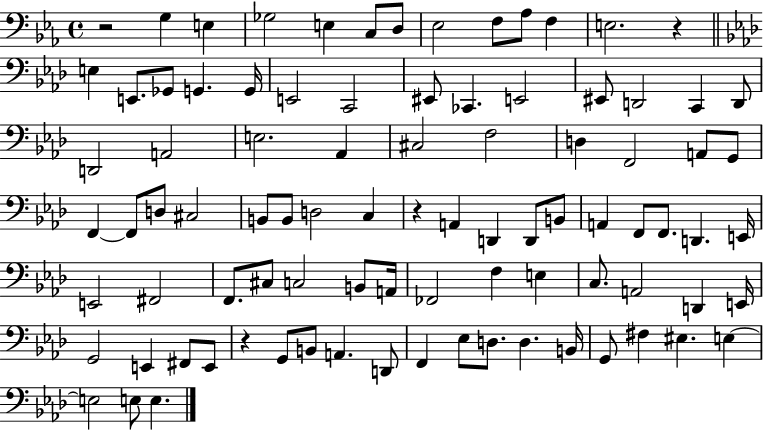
{
  \clef bass
  \time 4/4
  \defaultTimeSignature
  \key ees \major
  r2 g4 e4 | ges2 e4 c8 d8 | ees2 f8 aes8 f4 | e2. r4 | \break \bar "||" \break \key f \minor e4 e,8. ges,8 g,4. g,16 | e,2 c,2 | eis,8 ces,4. e,2 | eis,8 d,2 c,4 d,8 | \break d,2 a,2 | e2. aes,4 | cis2 f2 | d4 f,2 a,8 g,8 | \break f,4~ f,8 d8 cis2 | b,8 b,8 d2 c4 | r4 a,4 d,4 d,8 b,8 | a,4 f,8 f,8. d,4. e,16 | \break e,2 fis,2 | f,8. cis8 c2 b,8 a,16 | fes,2 f4 e4 | c8. a,2 d,4 e,16 | \break g,2 e,4 fis,8 e,8 | r4 g,8 b,8 a,4. d,8 | f,4 ees8 d8. d4. b,16 | g,8 fis4 eis4. e4~ | \break e2 e8 e4. | \bar "|."
}